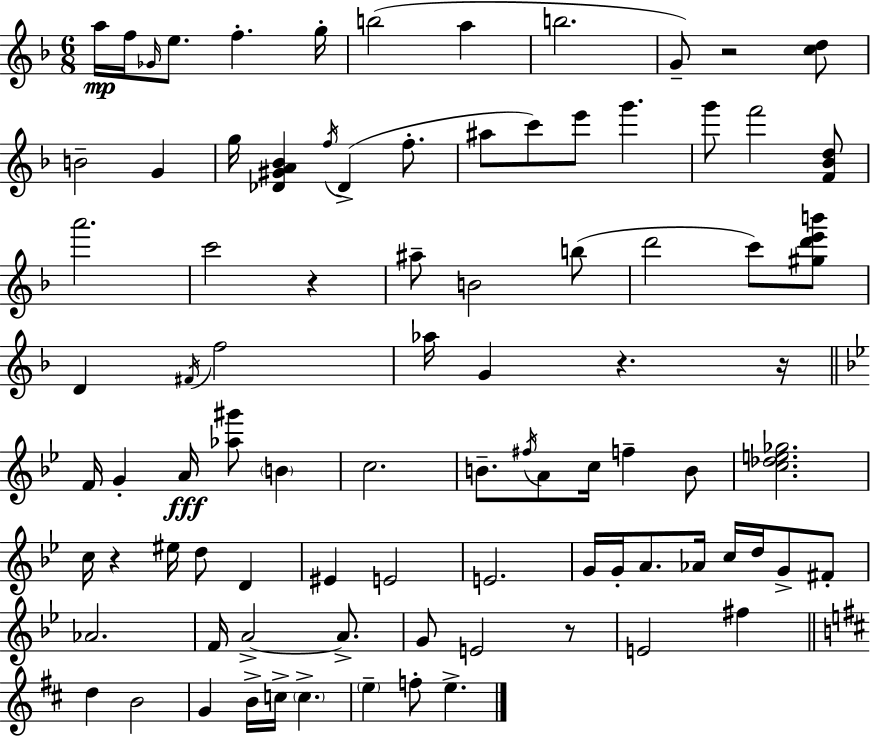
{
  \clef treble
  \numericTimeSignature
  \time 6/8
  \key d \minor
  a''16\mp f''16 \grace { ges'16 } e''8. f''4.-. g''16-. | b''2( a''4 | b''2. | g'8--) r2 <c'' d''>8 | \break b'2-- g'4 | g''16 <des' gis' a' bes'>4 \acciaccatura { f''16 } des'4->( f''8.-. | ais''8 c'''8) e'''8 g'''4. | g'''8 f'''2 <f' bes' d''>8 | \break a'''2. | c'''2 r4 | ais''8-- b'2 b''8( | d'''2 c'''8) <gis'' d''' e''' b'''>8 | \break d'4 \acciaccatura { fis'16 } f''2 | aes''16 g'4 r4. r16 | \bar "||" \break \key bes \major f'16 g'4-. a'16\fff <aes'' gis'''>8 \parenthesize b'4 | c''2. | b'8.-- \acciaccatura { fis''16 } a'8 c''16 f''4-- b'8 | <c'' des'' e'' ges''>2. | \break c''16 r4 eis''16 d''8 d'4 | eis'4 e'2 | e'2. | g'16 g'16-. a'8. aes'16 c''16 d''16 g'8-> fis'8-. | \break aes'2. | f'16 a'2->~ a'8.-> | g'8 e'2 r8 | e'2 fis''4 | \break \bar "||" \break \key d \major d''4 b'2 | g'4 b'16-> c''16-> \parenthesize c''4.-> | \parenthesize e''4-- f''8-. e''4.-> | \bar "|."
}